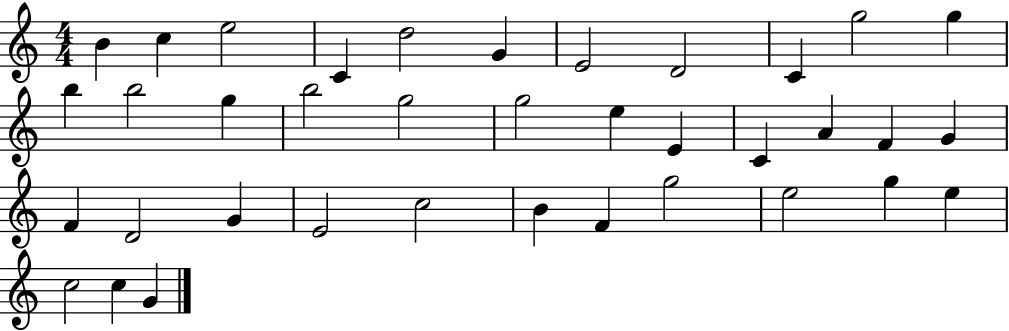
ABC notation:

X:1
T:
M:4/4
L:1/8
K:C
B2 c2 e4 | C2 d4 G2 | E4 D4 | C2 g4 g2 |
b2 b4 g2 | b4 g4 | g4 e2 E2 | C2 A2 F2 G2 |
F2 D4 G2 | E4 c4 | B2 F2 g4 | e4 g2 e2 |
c4 c2 G2 |]